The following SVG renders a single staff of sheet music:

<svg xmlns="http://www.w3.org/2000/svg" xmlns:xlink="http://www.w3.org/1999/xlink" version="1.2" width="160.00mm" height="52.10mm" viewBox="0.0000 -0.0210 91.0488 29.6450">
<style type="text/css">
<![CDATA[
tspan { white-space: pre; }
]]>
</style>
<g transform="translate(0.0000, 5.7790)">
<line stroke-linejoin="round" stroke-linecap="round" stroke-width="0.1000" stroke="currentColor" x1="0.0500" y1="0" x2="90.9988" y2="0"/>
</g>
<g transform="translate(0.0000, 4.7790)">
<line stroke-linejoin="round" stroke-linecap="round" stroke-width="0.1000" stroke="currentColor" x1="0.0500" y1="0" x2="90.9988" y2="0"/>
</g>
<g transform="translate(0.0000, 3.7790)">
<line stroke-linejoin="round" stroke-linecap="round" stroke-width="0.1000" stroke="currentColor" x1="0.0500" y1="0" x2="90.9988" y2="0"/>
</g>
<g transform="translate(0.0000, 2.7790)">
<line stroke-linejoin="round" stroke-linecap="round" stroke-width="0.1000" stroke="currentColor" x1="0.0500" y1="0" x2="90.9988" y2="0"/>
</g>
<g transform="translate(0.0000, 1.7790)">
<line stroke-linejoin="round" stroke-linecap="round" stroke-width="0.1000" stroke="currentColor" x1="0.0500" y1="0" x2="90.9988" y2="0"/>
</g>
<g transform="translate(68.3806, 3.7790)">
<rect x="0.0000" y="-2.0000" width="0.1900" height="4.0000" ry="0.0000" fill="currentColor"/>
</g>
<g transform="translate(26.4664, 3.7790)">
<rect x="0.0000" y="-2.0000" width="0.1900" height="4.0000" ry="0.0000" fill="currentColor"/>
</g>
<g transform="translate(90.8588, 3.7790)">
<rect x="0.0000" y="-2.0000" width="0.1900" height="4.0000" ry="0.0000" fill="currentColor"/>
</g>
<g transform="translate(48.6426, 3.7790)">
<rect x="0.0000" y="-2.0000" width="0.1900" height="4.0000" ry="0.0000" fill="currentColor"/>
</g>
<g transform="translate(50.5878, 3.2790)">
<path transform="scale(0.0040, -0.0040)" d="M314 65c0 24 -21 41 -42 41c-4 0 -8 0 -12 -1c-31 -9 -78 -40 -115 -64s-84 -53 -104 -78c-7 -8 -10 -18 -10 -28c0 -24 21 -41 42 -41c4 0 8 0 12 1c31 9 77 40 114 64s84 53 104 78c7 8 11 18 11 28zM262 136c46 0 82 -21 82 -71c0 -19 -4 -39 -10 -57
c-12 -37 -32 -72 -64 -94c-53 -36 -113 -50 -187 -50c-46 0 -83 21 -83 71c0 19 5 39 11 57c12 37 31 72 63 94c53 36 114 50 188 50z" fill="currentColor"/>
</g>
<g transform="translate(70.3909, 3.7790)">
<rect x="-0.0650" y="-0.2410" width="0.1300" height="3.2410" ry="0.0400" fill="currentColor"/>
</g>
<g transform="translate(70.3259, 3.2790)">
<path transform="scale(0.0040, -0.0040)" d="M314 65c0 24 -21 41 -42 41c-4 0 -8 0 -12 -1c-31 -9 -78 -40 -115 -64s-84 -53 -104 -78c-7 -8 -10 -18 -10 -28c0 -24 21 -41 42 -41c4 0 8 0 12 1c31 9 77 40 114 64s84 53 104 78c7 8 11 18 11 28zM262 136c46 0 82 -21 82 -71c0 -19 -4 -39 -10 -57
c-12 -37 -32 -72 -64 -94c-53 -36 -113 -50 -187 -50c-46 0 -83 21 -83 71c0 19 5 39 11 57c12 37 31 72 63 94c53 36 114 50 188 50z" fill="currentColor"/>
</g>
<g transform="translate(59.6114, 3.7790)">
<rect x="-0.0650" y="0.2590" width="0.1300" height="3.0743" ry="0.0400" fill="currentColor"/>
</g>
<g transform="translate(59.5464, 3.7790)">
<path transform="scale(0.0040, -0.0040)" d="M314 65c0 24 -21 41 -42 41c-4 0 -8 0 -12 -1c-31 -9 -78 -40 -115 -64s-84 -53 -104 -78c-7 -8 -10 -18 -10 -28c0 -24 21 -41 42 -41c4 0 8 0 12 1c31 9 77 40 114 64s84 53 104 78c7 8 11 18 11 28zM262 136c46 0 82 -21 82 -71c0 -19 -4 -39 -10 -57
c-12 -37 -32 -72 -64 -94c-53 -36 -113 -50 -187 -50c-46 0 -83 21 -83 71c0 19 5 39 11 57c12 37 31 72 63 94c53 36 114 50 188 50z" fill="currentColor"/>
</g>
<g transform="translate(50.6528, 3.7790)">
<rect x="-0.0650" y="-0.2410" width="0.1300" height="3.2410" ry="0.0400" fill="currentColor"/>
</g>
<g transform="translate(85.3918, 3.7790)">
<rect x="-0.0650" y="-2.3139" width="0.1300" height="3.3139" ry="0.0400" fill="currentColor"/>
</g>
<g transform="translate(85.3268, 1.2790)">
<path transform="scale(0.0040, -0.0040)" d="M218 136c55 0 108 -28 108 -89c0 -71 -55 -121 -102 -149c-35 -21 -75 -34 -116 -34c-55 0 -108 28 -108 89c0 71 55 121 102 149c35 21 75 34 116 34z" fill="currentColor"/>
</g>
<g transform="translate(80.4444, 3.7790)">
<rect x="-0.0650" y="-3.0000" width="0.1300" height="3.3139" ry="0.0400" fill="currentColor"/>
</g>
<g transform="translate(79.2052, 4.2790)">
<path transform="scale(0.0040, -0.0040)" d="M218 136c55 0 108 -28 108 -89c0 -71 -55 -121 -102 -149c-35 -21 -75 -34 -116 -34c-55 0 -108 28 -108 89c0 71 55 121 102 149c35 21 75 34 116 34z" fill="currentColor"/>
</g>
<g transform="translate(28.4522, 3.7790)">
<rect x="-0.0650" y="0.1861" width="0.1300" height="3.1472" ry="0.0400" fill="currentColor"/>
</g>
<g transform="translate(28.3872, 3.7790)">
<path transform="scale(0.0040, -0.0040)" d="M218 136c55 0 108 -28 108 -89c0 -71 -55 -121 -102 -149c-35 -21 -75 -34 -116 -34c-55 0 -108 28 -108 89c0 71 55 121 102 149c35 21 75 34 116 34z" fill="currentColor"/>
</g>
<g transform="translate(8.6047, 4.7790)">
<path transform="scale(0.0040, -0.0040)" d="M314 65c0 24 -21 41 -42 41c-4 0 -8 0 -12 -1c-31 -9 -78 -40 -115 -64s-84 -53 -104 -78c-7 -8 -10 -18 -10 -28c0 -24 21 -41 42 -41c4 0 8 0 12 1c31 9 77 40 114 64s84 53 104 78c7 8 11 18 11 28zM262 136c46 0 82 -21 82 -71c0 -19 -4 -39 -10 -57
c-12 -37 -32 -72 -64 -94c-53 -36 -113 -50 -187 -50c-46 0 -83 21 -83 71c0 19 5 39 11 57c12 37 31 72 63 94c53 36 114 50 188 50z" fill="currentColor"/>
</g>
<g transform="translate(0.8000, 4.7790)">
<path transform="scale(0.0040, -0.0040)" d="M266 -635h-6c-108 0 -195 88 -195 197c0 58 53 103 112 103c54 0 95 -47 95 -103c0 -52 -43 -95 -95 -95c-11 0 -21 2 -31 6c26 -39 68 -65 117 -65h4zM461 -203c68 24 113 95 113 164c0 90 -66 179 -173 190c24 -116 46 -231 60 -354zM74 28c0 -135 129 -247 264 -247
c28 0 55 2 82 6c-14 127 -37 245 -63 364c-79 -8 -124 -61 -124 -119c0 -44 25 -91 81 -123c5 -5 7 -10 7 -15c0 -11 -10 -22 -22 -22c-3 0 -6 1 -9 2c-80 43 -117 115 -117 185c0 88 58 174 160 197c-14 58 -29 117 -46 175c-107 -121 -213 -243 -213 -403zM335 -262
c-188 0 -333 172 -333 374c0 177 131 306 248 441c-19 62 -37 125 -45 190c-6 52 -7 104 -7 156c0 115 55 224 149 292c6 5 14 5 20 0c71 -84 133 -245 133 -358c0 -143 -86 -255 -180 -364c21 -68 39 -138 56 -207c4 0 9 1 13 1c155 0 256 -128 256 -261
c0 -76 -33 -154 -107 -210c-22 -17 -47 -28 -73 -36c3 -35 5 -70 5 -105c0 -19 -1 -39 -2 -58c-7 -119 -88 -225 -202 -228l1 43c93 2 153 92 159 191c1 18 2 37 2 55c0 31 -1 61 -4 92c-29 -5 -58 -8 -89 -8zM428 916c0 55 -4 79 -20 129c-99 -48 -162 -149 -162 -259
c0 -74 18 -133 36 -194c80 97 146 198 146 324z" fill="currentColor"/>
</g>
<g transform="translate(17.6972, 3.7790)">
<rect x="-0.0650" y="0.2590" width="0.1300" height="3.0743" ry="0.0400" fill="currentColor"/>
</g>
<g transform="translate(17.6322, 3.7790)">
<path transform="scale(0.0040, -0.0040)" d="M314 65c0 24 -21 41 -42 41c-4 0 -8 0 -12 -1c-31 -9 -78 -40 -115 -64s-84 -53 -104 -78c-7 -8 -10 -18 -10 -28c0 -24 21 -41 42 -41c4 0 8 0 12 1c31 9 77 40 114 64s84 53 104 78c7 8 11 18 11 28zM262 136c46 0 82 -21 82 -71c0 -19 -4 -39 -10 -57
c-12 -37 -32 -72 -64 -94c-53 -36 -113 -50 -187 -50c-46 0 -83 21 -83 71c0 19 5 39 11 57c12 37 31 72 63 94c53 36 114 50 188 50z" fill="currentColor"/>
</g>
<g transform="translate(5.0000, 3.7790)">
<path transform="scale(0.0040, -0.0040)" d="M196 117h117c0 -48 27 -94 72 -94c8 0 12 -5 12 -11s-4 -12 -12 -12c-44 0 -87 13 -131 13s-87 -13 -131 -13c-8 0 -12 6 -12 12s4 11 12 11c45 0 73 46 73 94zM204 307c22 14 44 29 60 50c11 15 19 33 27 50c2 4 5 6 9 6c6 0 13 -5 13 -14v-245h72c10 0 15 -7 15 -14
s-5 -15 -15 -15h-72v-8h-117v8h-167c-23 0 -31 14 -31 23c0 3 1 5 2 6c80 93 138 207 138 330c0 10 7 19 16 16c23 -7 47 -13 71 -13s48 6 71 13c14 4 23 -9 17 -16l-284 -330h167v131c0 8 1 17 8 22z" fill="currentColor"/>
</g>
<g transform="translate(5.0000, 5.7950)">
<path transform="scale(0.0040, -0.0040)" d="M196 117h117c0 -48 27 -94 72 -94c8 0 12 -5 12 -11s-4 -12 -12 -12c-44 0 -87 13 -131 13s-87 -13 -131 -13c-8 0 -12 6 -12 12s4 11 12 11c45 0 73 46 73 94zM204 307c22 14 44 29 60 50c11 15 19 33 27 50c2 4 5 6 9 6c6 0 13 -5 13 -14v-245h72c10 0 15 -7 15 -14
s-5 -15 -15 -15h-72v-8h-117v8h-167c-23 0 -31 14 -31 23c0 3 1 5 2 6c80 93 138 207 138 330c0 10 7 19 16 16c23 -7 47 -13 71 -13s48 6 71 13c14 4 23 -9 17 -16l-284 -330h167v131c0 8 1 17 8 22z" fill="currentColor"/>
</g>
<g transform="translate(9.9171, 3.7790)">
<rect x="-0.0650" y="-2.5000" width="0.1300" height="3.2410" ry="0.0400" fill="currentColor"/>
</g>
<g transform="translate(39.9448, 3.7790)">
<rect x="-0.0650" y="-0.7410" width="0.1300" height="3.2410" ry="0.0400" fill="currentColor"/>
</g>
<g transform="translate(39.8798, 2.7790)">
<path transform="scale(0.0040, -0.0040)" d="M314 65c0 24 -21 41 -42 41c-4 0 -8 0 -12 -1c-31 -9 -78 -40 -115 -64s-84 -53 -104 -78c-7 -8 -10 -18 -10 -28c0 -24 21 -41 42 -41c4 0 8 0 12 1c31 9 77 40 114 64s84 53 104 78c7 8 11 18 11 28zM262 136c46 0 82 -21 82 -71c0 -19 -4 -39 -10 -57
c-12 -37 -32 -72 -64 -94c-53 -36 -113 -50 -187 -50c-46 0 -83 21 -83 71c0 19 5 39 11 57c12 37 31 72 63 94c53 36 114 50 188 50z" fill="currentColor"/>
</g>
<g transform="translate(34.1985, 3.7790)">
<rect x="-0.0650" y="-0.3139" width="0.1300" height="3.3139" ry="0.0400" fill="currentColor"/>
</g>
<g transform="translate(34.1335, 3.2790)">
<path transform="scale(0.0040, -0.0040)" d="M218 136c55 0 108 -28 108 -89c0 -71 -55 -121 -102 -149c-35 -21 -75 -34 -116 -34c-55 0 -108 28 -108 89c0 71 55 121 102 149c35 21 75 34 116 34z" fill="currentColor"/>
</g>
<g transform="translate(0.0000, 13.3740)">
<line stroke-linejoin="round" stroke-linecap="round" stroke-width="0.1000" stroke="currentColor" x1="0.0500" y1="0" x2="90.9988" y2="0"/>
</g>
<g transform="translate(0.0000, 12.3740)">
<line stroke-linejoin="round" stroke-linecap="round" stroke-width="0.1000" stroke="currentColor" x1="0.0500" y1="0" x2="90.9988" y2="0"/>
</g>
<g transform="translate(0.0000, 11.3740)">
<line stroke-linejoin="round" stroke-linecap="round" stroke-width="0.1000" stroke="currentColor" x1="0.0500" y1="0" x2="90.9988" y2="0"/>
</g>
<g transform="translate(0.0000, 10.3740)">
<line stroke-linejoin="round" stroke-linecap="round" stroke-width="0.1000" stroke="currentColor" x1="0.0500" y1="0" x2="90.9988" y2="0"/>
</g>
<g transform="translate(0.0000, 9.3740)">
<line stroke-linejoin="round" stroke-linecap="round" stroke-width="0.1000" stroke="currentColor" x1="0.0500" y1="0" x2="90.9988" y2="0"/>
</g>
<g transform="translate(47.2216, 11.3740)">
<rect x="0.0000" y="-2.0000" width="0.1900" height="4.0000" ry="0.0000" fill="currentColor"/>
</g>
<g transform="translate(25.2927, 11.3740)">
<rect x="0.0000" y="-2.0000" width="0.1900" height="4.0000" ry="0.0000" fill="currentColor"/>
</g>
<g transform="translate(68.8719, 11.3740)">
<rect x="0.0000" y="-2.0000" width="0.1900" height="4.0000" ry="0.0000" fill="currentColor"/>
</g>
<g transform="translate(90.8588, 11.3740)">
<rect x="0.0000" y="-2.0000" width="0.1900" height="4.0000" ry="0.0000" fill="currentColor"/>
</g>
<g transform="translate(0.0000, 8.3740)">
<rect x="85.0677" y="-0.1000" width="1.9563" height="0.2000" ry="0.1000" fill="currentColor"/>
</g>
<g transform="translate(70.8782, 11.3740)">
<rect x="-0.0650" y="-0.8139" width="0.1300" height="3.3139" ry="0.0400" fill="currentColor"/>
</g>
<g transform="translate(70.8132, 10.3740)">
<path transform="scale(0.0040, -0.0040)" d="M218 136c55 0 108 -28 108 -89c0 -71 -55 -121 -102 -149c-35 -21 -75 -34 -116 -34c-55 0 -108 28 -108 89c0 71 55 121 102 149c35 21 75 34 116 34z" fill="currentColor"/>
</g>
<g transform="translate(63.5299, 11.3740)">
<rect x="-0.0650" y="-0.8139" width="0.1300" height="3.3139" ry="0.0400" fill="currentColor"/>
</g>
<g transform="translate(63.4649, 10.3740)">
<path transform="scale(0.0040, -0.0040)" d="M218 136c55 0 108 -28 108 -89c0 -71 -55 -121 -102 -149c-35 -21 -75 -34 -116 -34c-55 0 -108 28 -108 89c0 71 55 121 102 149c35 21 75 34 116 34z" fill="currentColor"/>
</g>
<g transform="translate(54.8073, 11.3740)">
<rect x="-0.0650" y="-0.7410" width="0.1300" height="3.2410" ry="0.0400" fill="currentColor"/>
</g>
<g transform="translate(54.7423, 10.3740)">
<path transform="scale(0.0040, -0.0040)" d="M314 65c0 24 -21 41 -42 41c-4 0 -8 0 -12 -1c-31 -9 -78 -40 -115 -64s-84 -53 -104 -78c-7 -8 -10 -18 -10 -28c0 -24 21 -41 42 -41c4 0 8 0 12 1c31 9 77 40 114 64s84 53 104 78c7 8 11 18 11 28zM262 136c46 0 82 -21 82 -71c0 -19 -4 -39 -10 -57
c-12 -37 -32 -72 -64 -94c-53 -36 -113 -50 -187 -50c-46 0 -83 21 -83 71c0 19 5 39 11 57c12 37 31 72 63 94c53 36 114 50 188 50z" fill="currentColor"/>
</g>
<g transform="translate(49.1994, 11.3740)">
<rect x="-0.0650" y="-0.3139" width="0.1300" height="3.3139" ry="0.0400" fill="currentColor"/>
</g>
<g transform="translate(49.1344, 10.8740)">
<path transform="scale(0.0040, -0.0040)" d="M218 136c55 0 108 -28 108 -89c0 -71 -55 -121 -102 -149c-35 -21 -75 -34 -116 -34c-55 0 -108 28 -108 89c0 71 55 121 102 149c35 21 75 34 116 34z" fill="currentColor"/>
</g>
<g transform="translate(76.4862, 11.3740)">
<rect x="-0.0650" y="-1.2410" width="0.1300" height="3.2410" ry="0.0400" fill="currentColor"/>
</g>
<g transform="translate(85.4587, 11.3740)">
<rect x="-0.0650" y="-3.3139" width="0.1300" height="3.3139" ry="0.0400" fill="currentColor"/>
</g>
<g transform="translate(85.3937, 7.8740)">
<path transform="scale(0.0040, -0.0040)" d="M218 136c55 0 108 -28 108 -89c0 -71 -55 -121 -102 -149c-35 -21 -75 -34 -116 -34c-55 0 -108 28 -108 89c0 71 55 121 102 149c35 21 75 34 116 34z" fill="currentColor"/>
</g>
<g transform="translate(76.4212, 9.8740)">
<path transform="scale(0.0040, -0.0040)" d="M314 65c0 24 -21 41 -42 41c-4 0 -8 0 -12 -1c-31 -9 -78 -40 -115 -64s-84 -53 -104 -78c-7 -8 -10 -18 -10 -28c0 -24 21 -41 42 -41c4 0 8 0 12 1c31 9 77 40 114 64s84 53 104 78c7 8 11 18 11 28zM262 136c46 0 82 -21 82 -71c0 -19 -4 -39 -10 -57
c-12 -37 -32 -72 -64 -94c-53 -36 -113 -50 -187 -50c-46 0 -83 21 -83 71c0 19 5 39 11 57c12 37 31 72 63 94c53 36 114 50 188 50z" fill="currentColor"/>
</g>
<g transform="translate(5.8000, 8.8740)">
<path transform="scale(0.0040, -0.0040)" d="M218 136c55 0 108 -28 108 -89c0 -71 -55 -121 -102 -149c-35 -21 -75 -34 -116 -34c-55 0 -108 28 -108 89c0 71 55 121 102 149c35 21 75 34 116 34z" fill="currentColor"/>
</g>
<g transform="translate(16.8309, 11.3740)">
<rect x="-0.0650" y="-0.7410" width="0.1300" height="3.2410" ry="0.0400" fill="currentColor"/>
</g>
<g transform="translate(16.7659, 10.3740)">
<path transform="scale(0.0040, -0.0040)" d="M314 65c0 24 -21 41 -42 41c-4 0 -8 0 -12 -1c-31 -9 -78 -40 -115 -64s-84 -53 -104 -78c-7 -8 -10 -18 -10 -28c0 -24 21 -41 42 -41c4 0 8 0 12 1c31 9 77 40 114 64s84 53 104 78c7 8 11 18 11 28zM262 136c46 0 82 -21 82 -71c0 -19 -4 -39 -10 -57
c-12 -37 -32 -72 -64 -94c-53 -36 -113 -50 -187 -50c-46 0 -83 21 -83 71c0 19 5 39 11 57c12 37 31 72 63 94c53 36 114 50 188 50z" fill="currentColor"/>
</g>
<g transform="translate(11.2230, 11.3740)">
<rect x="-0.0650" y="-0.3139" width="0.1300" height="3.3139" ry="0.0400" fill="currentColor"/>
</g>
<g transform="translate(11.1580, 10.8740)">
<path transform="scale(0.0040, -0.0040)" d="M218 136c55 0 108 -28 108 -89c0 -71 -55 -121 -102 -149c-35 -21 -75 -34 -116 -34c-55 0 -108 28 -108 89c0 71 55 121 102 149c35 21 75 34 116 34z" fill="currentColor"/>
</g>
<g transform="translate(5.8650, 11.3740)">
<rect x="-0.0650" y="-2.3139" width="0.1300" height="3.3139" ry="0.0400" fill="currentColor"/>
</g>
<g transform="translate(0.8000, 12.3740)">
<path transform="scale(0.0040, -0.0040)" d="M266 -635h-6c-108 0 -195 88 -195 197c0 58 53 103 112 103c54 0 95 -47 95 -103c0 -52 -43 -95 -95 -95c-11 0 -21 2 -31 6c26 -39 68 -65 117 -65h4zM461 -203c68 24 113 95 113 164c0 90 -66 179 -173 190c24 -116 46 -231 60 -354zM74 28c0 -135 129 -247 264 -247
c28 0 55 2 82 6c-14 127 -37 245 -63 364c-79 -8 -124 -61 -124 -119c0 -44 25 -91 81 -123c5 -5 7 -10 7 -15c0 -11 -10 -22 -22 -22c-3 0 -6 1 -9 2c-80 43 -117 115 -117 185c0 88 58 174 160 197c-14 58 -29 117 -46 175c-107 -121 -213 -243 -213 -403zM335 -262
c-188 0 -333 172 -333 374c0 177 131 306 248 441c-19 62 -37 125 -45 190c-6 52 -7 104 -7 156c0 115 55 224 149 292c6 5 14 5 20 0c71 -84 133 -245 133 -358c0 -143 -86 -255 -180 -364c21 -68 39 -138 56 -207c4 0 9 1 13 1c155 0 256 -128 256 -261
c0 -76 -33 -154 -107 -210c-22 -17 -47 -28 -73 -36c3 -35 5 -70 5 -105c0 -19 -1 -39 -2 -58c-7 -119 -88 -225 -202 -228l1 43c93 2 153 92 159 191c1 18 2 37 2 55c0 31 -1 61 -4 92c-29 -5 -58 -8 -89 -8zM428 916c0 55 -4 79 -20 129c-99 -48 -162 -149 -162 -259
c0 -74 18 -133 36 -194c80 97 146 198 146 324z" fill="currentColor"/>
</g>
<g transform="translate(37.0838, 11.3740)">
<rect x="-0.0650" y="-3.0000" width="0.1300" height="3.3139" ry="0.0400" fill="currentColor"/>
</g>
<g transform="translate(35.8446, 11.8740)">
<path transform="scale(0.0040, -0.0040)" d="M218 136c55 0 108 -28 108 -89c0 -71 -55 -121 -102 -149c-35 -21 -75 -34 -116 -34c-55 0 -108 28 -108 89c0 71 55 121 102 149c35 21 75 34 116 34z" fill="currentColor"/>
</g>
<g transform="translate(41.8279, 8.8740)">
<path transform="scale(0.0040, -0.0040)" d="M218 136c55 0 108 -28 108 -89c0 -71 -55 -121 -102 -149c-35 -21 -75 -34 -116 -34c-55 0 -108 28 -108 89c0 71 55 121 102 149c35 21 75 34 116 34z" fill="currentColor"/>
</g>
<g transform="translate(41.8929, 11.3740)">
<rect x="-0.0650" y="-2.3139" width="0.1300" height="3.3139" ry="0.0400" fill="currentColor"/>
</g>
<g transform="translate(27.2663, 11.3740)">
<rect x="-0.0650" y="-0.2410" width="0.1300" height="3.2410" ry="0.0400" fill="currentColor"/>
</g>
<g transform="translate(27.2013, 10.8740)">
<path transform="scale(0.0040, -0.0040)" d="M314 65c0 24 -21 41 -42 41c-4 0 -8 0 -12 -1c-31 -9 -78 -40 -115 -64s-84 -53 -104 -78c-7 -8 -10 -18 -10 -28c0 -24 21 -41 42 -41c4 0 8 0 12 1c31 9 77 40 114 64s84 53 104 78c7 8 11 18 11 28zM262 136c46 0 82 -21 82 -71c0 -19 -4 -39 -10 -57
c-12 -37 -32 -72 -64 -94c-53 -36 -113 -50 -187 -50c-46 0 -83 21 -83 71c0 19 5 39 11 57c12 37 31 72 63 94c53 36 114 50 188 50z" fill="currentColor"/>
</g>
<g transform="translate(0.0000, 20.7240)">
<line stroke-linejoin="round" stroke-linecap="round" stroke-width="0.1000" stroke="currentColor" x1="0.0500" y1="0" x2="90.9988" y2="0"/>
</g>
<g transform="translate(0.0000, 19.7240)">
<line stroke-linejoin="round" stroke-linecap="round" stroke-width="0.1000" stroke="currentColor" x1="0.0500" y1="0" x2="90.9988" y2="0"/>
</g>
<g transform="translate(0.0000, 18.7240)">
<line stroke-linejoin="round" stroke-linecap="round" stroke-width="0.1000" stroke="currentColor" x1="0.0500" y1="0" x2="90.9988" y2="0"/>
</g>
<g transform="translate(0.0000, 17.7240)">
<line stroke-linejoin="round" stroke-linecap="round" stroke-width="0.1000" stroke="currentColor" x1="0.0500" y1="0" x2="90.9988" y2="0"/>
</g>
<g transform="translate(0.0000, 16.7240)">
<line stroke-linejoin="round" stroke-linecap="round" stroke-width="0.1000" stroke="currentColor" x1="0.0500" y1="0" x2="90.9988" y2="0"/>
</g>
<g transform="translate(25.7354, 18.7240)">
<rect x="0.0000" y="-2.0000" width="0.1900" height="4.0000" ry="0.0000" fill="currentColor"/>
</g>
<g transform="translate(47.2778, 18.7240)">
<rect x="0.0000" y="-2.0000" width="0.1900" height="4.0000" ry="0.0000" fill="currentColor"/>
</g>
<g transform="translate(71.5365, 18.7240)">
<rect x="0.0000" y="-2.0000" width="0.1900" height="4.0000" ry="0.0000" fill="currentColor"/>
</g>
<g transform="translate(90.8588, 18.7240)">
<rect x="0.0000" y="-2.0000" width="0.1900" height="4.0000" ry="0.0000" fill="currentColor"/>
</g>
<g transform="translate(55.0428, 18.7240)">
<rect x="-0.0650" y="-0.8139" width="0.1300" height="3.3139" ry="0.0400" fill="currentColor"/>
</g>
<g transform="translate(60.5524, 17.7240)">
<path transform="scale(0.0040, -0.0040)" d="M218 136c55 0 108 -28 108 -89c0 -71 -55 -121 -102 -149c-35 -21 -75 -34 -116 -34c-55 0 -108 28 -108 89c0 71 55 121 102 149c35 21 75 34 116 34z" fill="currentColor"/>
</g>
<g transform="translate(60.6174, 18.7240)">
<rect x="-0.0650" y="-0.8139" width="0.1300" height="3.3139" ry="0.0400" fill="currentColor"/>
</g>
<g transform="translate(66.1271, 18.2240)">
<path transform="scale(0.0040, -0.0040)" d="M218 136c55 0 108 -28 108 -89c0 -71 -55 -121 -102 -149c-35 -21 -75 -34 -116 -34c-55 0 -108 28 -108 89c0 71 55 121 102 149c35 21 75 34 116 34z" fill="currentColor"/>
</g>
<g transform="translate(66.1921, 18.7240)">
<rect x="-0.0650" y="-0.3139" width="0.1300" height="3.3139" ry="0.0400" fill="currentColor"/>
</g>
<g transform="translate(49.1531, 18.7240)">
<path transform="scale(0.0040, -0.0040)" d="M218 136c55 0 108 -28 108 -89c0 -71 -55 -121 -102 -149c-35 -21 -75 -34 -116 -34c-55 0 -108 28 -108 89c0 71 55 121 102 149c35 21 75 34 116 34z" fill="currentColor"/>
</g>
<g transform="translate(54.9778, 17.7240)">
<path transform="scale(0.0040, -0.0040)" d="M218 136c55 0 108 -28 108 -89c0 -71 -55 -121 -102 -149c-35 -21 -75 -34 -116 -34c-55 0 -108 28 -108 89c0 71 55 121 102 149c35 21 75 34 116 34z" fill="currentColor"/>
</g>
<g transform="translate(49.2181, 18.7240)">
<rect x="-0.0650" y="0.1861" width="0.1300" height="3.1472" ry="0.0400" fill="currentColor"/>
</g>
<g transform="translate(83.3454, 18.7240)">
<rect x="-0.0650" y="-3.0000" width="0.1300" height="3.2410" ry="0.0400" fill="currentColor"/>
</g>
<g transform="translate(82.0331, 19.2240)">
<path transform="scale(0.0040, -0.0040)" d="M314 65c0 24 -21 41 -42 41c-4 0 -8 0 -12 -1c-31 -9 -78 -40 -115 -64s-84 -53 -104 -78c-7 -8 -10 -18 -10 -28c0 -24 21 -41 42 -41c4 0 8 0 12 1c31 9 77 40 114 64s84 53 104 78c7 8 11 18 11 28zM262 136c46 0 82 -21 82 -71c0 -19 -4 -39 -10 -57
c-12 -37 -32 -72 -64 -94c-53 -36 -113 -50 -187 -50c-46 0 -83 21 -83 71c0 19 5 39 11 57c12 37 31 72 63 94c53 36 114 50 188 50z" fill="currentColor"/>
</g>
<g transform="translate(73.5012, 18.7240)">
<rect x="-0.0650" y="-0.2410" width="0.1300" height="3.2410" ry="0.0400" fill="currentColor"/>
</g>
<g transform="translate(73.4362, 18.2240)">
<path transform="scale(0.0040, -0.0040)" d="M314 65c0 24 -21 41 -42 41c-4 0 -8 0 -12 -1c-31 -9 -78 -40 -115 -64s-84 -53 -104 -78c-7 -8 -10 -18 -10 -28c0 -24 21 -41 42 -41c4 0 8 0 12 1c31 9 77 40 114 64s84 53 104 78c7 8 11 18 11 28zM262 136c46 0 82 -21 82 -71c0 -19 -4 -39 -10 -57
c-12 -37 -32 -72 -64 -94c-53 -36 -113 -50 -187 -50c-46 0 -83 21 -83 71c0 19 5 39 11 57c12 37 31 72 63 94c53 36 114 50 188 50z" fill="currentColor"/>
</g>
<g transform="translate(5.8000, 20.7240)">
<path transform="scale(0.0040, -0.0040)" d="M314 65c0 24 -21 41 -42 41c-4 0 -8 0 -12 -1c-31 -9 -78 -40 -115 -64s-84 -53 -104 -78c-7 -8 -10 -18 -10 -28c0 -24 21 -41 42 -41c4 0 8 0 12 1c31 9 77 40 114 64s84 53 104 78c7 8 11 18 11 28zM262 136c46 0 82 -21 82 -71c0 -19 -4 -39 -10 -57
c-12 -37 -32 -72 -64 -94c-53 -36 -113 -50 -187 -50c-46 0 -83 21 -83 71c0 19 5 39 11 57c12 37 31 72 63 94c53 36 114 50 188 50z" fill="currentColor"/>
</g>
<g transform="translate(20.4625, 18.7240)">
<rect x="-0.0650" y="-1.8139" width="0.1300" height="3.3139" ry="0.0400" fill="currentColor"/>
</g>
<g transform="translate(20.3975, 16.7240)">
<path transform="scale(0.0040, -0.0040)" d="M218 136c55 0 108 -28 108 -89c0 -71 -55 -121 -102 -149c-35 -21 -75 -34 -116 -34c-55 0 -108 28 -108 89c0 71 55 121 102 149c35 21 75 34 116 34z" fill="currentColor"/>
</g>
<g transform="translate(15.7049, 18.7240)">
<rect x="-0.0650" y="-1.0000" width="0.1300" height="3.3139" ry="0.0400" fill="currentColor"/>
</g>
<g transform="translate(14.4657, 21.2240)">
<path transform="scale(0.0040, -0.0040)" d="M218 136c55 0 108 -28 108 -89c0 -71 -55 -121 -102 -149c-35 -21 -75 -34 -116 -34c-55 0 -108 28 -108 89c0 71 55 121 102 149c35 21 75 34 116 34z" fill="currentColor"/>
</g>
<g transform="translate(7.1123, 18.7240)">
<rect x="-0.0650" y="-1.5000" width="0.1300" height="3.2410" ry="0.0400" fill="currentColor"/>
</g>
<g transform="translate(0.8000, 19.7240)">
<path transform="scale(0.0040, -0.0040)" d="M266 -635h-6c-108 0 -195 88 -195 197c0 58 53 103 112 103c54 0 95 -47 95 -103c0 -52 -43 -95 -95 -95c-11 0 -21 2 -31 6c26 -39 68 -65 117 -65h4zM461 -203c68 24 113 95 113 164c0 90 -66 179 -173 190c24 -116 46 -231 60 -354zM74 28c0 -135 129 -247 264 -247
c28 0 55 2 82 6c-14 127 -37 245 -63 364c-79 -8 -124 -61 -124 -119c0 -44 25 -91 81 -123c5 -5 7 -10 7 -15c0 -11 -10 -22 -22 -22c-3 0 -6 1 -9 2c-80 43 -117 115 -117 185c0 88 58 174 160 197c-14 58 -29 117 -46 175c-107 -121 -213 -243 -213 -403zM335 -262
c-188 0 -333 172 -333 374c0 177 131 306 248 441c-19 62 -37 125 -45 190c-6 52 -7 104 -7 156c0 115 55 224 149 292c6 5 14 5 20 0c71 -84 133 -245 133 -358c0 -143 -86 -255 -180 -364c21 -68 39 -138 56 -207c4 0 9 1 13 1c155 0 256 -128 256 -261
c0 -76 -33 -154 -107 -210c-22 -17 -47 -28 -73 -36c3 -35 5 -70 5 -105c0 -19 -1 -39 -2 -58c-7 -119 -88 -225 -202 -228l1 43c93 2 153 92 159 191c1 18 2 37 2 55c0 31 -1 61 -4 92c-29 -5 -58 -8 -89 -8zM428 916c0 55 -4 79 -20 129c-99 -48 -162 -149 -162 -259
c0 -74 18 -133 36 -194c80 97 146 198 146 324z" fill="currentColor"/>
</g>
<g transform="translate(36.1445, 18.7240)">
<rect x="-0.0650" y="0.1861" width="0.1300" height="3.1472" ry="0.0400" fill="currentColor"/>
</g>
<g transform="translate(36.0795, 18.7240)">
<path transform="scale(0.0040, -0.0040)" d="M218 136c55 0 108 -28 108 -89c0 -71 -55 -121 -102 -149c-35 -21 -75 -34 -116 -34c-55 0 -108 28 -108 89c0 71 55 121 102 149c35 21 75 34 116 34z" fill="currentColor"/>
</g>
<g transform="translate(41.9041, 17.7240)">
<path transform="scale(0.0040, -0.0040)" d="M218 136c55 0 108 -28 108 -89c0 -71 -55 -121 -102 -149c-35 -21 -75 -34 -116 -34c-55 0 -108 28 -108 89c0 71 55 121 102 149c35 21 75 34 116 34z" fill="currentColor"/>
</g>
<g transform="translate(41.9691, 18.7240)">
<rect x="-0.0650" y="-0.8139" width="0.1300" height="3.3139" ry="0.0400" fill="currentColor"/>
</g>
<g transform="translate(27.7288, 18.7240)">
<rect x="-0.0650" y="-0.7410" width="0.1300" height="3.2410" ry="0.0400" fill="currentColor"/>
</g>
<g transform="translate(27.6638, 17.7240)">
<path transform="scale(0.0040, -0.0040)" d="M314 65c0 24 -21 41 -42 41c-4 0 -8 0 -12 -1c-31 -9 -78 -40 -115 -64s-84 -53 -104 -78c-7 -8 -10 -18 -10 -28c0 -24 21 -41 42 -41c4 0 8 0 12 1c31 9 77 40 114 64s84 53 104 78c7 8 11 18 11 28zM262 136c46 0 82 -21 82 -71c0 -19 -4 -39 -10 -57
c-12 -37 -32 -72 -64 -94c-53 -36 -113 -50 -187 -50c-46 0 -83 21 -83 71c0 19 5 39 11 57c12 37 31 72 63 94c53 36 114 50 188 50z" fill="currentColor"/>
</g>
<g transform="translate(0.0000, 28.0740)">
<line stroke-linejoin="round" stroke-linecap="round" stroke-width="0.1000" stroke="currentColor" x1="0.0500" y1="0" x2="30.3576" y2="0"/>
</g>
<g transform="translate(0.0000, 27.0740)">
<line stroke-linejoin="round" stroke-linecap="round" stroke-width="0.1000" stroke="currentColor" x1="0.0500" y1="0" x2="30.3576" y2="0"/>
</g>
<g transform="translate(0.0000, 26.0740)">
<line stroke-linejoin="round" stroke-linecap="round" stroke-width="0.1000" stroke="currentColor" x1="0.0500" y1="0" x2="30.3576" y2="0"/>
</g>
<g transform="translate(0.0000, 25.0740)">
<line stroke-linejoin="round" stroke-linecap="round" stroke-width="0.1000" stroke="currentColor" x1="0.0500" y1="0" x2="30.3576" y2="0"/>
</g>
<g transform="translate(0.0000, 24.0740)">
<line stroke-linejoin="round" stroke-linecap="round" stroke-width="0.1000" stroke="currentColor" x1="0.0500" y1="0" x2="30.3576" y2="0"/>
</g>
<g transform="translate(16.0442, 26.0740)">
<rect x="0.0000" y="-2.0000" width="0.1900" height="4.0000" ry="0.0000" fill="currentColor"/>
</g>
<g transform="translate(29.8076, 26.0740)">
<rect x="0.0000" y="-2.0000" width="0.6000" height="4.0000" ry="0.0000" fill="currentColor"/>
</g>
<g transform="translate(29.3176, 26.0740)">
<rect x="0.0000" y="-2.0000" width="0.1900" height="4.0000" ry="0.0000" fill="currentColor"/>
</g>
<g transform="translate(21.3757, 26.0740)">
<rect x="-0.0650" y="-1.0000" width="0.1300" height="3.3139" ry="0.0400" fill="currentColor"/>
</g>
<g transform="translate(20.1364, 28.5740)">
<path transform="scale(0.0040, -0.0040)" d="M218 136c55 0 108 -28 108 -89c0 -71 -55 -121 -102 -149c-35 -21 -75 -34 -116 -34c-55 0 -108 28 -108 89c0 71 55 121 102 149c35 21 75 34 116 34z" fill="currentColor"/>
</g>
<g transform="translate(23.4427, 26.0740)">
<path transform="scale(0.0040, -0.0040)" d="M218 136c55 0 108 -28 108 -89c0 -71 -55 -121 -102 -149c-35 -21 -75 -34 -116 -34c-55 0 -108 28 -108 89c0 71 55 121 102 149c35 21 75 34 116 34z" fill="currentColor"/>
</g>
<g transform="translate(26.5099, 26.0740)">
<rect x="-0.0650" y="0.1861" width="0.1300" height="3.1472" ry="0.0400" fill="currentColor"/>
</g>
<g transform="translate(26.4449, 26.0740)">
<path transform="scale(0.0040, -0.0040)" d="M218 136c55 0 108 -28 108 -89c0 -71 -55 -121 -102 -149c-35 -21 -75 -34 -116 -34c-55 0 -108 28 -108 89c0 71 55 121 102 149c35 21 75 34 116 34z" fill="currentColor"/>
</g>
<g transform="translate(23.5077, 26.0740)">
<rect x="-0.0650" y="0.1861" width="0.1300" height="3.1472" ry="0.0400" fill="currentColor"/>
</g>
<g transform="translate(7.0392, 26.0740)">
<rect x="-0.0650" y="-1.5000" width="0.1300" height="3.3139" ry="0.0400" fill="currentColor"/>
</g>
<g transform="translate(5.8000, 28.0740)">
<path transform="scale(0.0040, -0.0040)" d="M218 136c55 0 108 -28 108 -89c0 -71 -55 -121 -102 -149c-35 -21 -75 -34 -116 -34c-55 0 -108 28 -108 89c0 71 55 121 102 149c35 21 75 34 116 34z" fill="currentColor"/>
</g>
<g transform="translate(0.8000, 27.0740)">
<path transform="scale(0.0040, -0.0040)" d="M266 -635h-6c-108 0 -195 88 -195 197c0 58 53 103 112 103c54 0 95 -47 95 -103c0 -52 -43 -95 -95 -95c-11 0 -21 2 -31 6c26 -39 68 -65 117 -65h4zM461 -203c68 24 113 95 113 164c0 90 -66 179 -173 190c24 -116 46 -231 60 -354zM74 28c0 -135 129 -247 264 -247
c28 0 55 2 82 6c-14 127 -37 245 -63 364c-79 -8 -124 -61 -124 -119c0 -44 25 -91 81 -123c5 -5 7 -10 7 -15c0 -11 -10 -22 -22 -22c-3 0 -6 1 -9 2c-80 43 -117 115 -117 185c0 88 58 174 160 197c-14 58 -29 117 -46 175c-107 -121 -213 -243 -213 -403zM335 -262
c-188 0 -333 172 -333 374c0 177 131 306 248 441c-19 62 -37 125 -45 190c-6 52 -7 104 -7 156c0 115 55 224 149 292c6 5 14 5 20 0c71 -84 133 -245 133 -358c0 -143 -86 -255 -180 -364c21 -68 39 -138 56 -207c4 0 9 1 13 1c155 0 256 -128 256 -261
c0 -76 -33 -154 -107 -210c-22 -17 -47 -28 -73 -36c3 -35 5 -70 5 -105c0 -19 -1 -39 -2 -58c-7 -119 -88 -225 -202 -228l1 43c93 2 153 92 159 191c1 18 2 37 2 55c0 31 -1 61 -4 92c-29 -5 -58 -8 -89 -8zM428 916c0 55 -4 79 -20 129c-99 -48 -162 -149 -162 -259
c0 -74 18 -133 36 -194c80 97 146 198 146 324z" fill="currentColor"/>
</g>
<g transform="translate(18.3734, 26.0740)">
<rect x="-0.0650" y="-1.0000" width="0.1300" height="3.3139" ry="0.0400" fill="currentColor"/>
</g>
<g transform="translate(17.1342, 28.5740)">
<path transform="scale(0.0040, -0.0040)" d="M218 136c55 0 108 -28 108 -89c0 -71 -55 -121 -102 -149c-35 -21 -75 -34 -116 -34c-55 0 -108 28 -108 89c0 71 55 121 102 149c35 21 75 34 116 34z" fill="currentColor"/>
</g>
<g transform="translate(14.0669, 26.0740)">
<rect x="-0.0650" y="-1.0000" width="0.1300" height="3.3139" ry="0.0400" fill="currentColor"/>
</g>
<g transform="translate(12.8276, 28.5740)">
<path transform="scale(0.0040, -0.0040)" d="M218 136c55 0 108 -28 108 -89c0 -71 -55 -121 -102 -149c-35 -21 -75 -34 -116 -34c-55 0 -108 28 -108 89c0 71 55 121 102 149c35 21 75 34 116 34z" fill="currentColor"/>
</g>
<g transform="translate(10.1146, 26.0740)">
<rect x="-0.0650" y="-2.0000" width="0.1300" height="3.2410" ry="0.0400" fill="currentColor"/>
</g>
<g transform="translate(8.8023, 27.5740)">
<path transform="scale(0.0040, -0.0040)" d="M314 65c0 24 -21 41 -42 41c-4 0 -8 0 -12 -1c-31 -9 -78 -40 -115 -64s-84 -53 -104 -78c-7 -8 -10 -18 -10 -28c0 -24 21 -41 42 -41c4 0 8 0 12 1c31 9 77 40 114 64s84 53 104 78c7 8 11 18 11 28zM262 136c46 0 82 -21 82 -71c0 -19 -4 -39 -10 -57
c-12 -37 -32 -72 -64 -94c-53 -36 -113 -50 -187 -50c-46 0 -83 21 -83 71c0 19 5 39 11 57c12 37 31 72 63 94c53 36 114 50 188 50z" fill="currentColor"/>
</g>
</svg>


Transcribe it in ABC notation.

X:1
T:
M:4/4
L:1/8
K:C
G4 B4 | B2 c2 d4 | c4 B4 | c4 A2 g2 |
g2 c2 d4 | c4 A2 g2 | c2 d4 d2 | d2 e4 b2 |
E4 D2 f2 | d4 B2 d2 | B2 d2 d2 c2 | c4 A4 |
E2 F4 D2 | D2 D2 B2 B2 |]